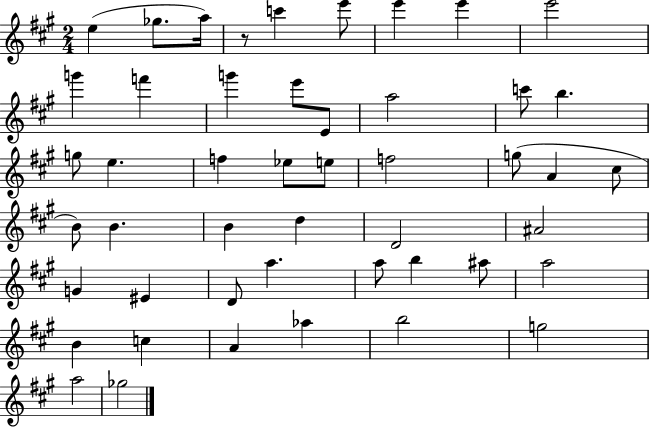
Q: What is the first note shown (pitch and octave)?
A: E5